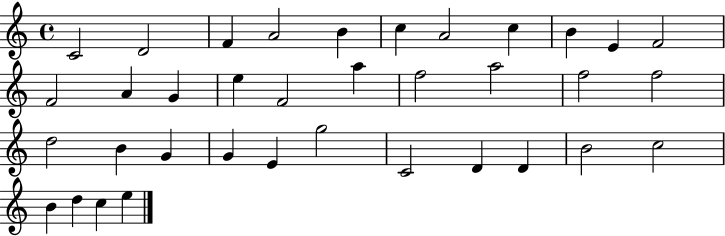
{
  \clef treble
  \time 4/4
  \defaultTimeSignature
  \key c \major
  c'2 d'2 | f'4 a'2 b'4 | c''4 a'2 c''4 | b'4 e'4 f'2 | \break f'2 a'4 g'4 | e''4 f'2 a''4 | f''2 a''2 | f''2 f''2 | \break d''2 b'4 g'4 | g'4 e'4 g''2 | c'2 d'4 d'4 | b'2 c''2 | \break b'4 d''4 c''4 e''4 | \bar "|."
}